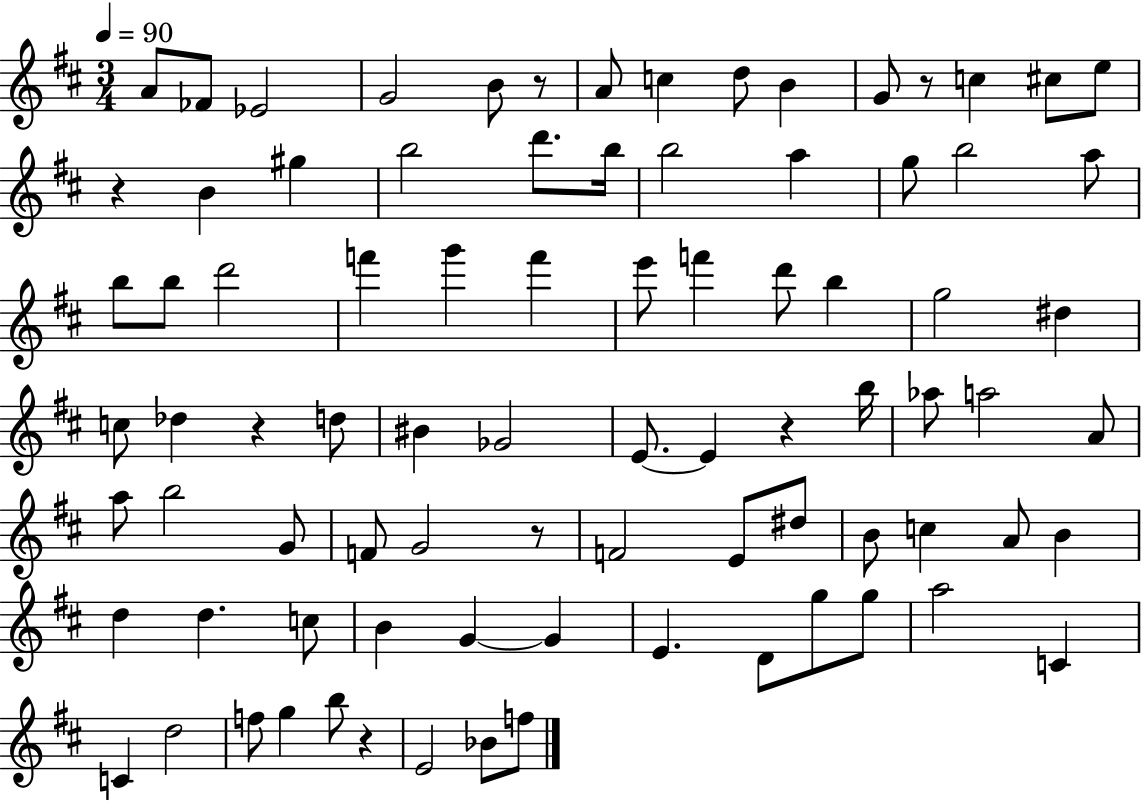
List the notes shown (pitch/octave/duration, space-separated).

A4/e Fb4/e Eb4/h G4/h B4/e R/e A4/e C5/q D5/e B4/q G4/e R/e C5/q C#5/e E5/e R/q B4/q G#5/q B5/h D6/e. B5/s B5/h A5/q G5/e B5/h A5/e B5/e B5/e D6/h F6/q G6/q F6/q E6/e F6/q D6/e B5/q G5/h D#5/q C5/e Db5/q R/q D5/e B#4/q Gb4/h E4/e. E4/q R/q B5/s Ab5/e A5/h A4/e A5/e B5/h G4/e F4/e G4/h R/e F4/h E4/e D#5/e B4/e C5/q A4/e B4/q D5/q D5/q. C5/e B4/q G4/q G4/q E4/q. D4/e G5/e G5/e A5/h C4/q C4/q D5/h F5/e G5/q B5/e R/q E4/h Bb4/e F5/e